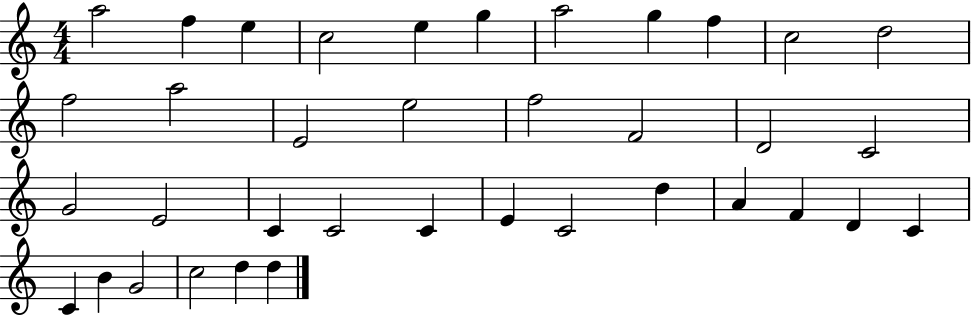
A5/h F5/q E5/q C5/h E5/q G5/q A5/h G5/q F5/q C5/h D5/h F5/h A5/h E4/h E5/h F5/h F4/h D4/h C4/h G4/h E4/h C4/q C4/h C4/q E4/q C4/h D5/q A4/q F4/q D4/q C4/q C4/q B4/q G4/h C5/h D5/q D5/q